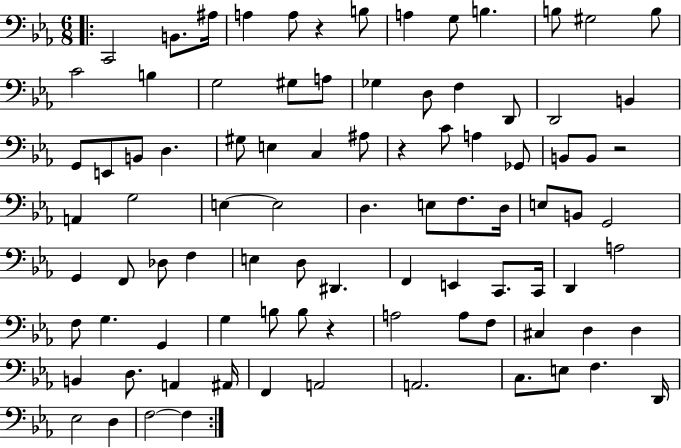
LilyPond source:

{
  \clef bass
  \numericTimeSignature
  \time 6/8
  \key ees \major
  \repeat volta 2 { \bar ".|:" c,2 b,8. ais16 | a4 a8 r4 b8 | a4 g8 b4. | b8 gis2 b8 | \break c'2 b4 | g2 gis8 a8 | ges4 d8 f4 d,8 | d,2 b,4 | \break g,8 e,8 b,8 d4. | gis8 e4 c4 ais8 | r4 c'8 a4 ges,8 | b,8 b,8 r2 | \break a,4 g2 | e4~ e2 | d4. e8 f8. d16 | e8 b,8 g,2 | \break g,4 f,8 des8 f4 | e4 d8 dis,4. | f,4 e,4 c,8. c,16 | d,4 a2 | \break f8 g4. g,4 | g4 b8 b8 r4 | a2 a8 f8 | cis4 d4 d4 | \break b,4 d8. a,4 ais,16 | f,4 a,2 | a,2. | c8. e8 f4. d,16 | \break ees2 d4 | f2~ f4 | }
}